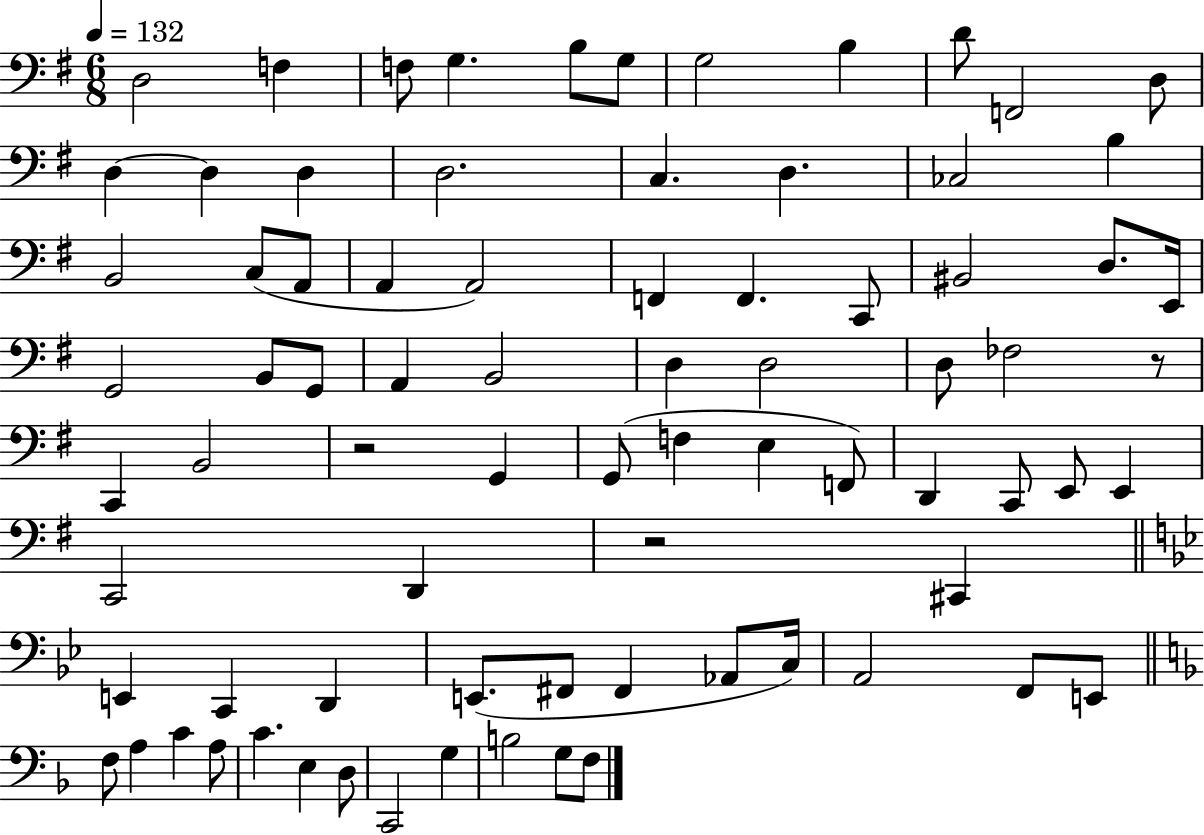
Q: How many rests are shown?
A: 3